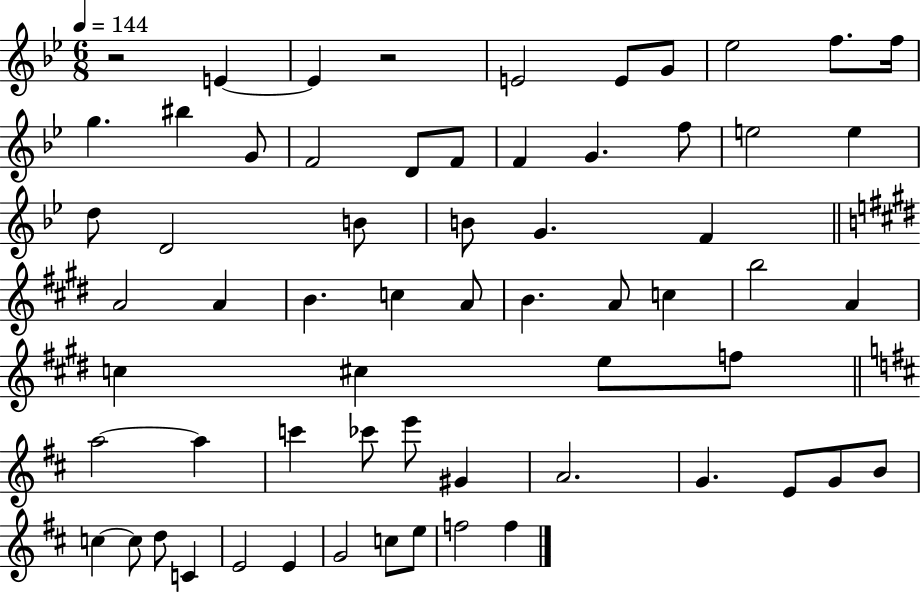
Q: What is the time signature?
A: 6/8